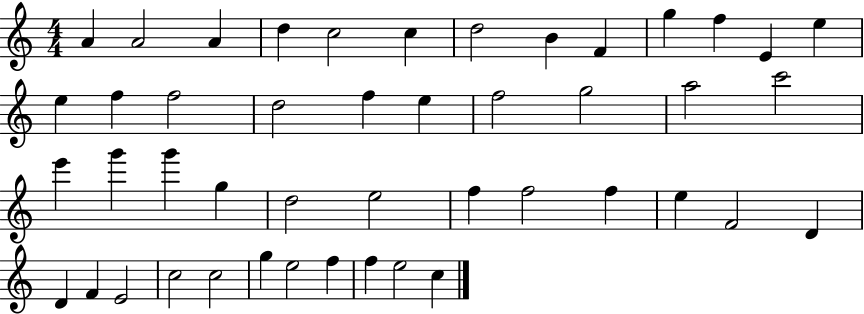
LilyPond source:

{
  \clef treble
  \numericTimeSignature
  \time 4/4
  \key c \major
  a'4 a'2 a'4 | d''4 c''2 c''4 | d''2 b'4 f'4 | g''4 f''4 e'4 e''4 | \break e''4 f''4 f''2 | d''2 f''4 e''4 | f''2 g''2 | a''2 c'''2 | \break e'''4 g'''4 g'''4 g''4 | d''2 e''2 | f''4 f''2 f''4 | e''4 f'2 d'4 | \break d'4 f'4 e'2 | c''2 c''2 | g''4 e''2 f''4 | f''4 e''2 c''4 | \break \bar "|."
}